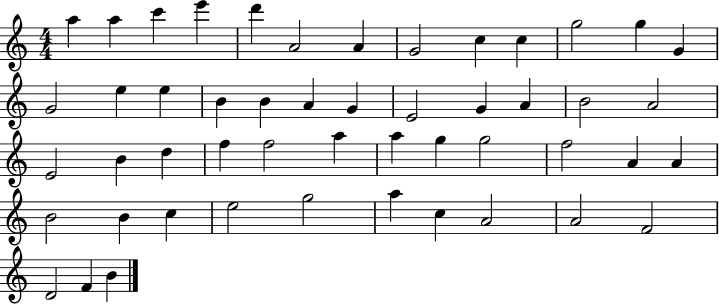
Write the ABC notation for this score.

X:1
T:
M:4/4
L:1/8
K:C
a2 a2 c'2 e'2 | d'2 A4 A2 | G4 c2 c2 | g4 g2 G2 |
G4 e2 e2 | B2 B2 A2 G2 | E4 G2 A2 | B4 A4 |
E4 B2 d2 | f2 f4 a2 | a2 g2 g4 | f4 A2 A2 |
B4 B2 c2 | e4 g4 | a2 c2 A4 | A4 F4 |
D4 F2 B2 |]